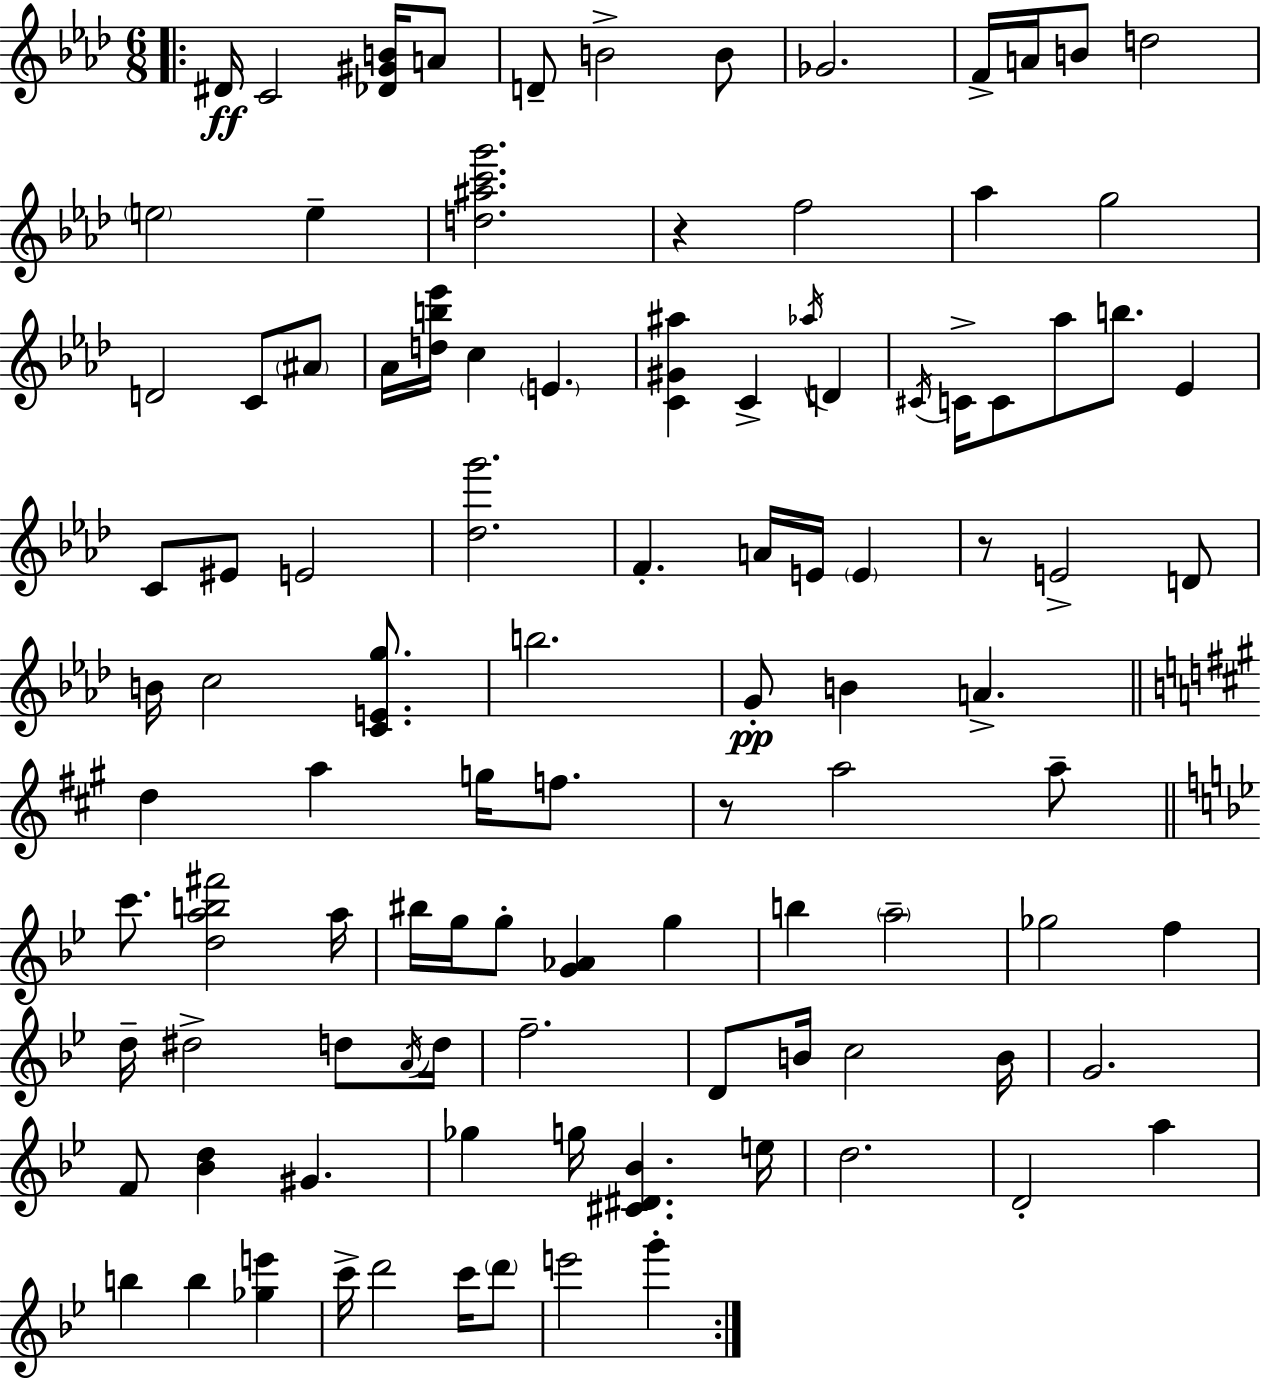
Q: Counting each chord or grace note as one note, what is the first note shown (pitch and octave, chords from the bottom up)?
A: D#4